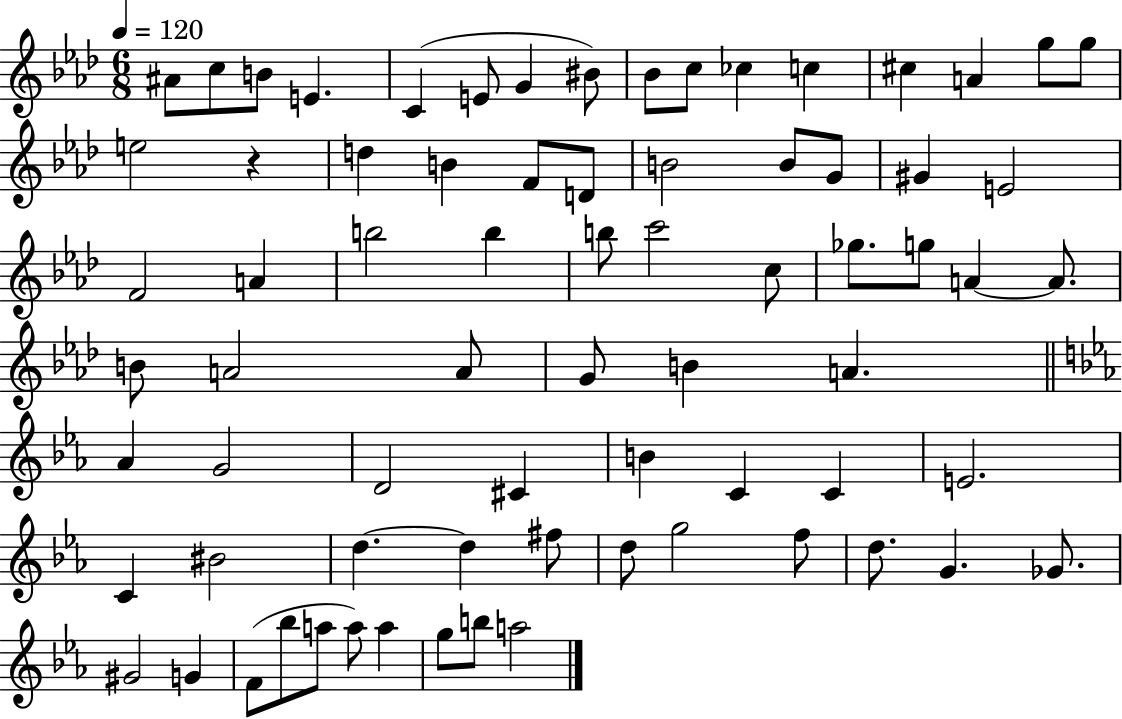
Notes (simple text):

A#4/e C5/e B4/e E4/q. C4/q E4/e G4/q B#4/e Bb4/e C5/e Cb5/q C5/q C#5/q A4/q G5/e G5/e E5/h R/q D5/q B4/q F4/e D4/e B4/h B4/e G4/e G#4/q E4/h F4/h A4/q B5/h B5/q B5/e C6/h C5/e Gb5/e. G5/e A4/q A4/e. B4/e A4/h A4/e G4/e B4/q A4/q. Ab4/q G4/h D4/h C#4/q B4/q C4/q C4/q E4/h. C4/q B#4/h D5/q. D5/q F#5/e D5/e G5/h F5/e D5/e. G4/q. Gb4/e. G#4/h G4/q F4/e Bb5/e A5/e A5/e A5/q G5/e B5/e A5/h